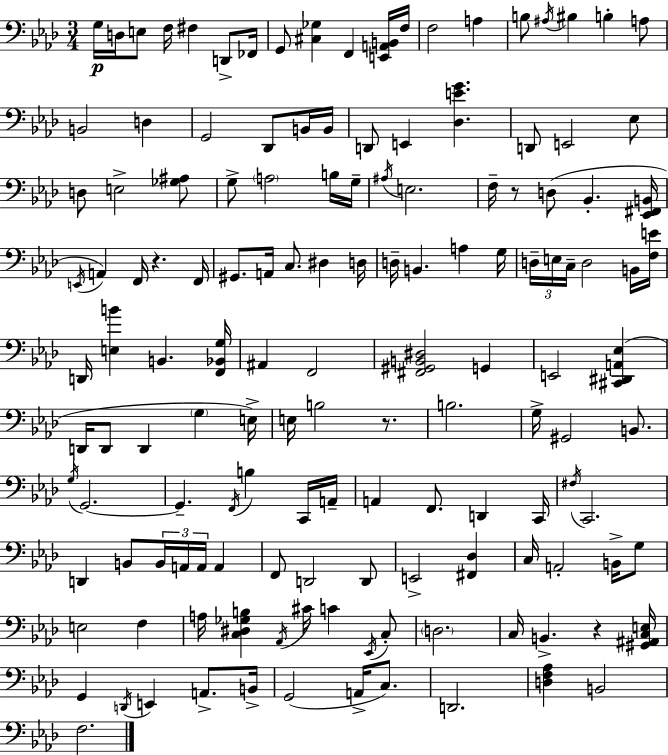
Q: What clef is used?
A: bass